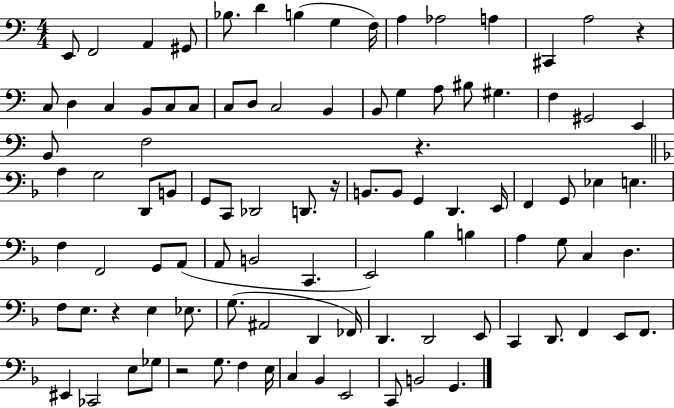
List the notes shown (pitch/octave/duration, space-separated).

E2/e F2/h A2/q G#2/e Bb3/e. D4/q B3/q G3/q F3/s A3/q Ab3/h A3/q C#2/q A3/h R/q C3/e D3/q C3/q B2/e C3/e C3/e C3/e D3/e C3/h B2/q B2/e G3/q A3/e B#3/e G#3/q. F3/q G#2/h E2/q B2/e F3/h R/q. A3/q G3/h D2/e B2/e G2/e C2/e Db2/h D2/e. R/s B2/e. B2/e G2/q D2/q. E2/s F2/q G2/e Eb3/q E3/q. F3/q F2/h G2/e A2/e A2/e B2/h C2/q. E2/h Bb3/q B3/q A3/q G3/e C3/q D3/q. F3/e E3/e. R/q E3/q Eb3/e. G3/e. A#2/h D2/q Fb2/s D2/q. D2/h E2/e C2/q D2/e. F2/q E2/e F2/e. E#2/q Cb2/h E3/e Gb3/e R/h G3/e. F3/q E3/s C3/q Bb2/q E2/h C2/e B2/h G2/q.